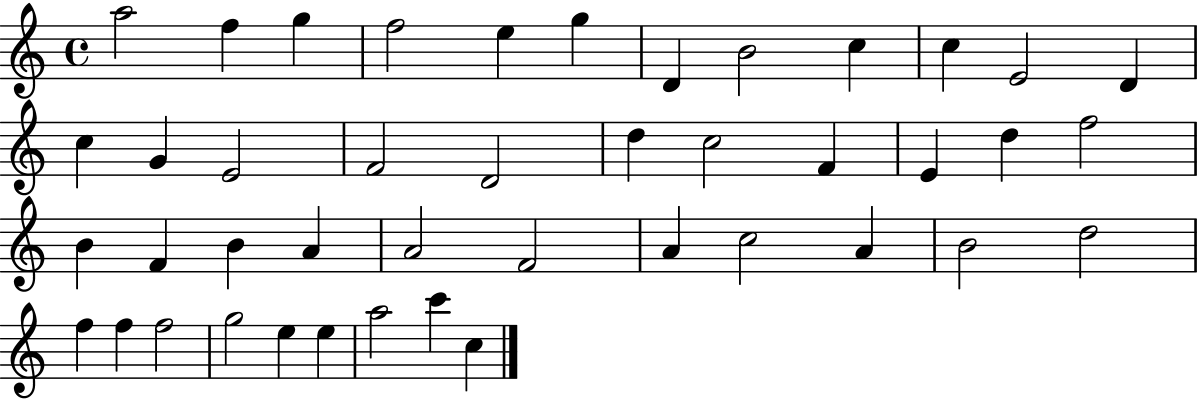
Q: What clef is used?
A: treble